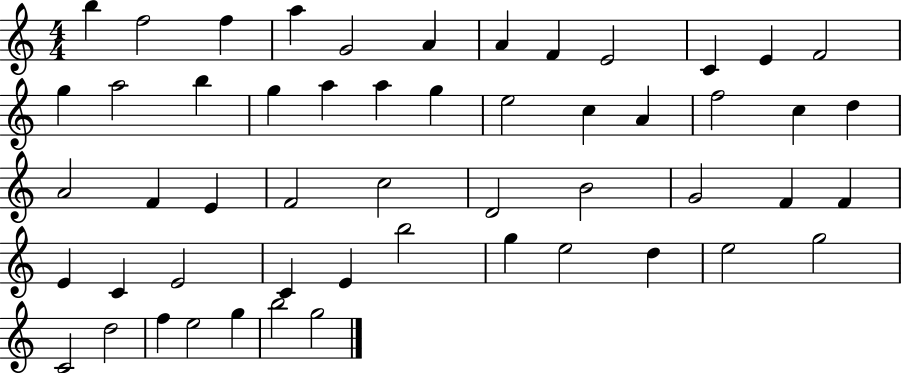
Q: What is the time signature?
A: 4/4